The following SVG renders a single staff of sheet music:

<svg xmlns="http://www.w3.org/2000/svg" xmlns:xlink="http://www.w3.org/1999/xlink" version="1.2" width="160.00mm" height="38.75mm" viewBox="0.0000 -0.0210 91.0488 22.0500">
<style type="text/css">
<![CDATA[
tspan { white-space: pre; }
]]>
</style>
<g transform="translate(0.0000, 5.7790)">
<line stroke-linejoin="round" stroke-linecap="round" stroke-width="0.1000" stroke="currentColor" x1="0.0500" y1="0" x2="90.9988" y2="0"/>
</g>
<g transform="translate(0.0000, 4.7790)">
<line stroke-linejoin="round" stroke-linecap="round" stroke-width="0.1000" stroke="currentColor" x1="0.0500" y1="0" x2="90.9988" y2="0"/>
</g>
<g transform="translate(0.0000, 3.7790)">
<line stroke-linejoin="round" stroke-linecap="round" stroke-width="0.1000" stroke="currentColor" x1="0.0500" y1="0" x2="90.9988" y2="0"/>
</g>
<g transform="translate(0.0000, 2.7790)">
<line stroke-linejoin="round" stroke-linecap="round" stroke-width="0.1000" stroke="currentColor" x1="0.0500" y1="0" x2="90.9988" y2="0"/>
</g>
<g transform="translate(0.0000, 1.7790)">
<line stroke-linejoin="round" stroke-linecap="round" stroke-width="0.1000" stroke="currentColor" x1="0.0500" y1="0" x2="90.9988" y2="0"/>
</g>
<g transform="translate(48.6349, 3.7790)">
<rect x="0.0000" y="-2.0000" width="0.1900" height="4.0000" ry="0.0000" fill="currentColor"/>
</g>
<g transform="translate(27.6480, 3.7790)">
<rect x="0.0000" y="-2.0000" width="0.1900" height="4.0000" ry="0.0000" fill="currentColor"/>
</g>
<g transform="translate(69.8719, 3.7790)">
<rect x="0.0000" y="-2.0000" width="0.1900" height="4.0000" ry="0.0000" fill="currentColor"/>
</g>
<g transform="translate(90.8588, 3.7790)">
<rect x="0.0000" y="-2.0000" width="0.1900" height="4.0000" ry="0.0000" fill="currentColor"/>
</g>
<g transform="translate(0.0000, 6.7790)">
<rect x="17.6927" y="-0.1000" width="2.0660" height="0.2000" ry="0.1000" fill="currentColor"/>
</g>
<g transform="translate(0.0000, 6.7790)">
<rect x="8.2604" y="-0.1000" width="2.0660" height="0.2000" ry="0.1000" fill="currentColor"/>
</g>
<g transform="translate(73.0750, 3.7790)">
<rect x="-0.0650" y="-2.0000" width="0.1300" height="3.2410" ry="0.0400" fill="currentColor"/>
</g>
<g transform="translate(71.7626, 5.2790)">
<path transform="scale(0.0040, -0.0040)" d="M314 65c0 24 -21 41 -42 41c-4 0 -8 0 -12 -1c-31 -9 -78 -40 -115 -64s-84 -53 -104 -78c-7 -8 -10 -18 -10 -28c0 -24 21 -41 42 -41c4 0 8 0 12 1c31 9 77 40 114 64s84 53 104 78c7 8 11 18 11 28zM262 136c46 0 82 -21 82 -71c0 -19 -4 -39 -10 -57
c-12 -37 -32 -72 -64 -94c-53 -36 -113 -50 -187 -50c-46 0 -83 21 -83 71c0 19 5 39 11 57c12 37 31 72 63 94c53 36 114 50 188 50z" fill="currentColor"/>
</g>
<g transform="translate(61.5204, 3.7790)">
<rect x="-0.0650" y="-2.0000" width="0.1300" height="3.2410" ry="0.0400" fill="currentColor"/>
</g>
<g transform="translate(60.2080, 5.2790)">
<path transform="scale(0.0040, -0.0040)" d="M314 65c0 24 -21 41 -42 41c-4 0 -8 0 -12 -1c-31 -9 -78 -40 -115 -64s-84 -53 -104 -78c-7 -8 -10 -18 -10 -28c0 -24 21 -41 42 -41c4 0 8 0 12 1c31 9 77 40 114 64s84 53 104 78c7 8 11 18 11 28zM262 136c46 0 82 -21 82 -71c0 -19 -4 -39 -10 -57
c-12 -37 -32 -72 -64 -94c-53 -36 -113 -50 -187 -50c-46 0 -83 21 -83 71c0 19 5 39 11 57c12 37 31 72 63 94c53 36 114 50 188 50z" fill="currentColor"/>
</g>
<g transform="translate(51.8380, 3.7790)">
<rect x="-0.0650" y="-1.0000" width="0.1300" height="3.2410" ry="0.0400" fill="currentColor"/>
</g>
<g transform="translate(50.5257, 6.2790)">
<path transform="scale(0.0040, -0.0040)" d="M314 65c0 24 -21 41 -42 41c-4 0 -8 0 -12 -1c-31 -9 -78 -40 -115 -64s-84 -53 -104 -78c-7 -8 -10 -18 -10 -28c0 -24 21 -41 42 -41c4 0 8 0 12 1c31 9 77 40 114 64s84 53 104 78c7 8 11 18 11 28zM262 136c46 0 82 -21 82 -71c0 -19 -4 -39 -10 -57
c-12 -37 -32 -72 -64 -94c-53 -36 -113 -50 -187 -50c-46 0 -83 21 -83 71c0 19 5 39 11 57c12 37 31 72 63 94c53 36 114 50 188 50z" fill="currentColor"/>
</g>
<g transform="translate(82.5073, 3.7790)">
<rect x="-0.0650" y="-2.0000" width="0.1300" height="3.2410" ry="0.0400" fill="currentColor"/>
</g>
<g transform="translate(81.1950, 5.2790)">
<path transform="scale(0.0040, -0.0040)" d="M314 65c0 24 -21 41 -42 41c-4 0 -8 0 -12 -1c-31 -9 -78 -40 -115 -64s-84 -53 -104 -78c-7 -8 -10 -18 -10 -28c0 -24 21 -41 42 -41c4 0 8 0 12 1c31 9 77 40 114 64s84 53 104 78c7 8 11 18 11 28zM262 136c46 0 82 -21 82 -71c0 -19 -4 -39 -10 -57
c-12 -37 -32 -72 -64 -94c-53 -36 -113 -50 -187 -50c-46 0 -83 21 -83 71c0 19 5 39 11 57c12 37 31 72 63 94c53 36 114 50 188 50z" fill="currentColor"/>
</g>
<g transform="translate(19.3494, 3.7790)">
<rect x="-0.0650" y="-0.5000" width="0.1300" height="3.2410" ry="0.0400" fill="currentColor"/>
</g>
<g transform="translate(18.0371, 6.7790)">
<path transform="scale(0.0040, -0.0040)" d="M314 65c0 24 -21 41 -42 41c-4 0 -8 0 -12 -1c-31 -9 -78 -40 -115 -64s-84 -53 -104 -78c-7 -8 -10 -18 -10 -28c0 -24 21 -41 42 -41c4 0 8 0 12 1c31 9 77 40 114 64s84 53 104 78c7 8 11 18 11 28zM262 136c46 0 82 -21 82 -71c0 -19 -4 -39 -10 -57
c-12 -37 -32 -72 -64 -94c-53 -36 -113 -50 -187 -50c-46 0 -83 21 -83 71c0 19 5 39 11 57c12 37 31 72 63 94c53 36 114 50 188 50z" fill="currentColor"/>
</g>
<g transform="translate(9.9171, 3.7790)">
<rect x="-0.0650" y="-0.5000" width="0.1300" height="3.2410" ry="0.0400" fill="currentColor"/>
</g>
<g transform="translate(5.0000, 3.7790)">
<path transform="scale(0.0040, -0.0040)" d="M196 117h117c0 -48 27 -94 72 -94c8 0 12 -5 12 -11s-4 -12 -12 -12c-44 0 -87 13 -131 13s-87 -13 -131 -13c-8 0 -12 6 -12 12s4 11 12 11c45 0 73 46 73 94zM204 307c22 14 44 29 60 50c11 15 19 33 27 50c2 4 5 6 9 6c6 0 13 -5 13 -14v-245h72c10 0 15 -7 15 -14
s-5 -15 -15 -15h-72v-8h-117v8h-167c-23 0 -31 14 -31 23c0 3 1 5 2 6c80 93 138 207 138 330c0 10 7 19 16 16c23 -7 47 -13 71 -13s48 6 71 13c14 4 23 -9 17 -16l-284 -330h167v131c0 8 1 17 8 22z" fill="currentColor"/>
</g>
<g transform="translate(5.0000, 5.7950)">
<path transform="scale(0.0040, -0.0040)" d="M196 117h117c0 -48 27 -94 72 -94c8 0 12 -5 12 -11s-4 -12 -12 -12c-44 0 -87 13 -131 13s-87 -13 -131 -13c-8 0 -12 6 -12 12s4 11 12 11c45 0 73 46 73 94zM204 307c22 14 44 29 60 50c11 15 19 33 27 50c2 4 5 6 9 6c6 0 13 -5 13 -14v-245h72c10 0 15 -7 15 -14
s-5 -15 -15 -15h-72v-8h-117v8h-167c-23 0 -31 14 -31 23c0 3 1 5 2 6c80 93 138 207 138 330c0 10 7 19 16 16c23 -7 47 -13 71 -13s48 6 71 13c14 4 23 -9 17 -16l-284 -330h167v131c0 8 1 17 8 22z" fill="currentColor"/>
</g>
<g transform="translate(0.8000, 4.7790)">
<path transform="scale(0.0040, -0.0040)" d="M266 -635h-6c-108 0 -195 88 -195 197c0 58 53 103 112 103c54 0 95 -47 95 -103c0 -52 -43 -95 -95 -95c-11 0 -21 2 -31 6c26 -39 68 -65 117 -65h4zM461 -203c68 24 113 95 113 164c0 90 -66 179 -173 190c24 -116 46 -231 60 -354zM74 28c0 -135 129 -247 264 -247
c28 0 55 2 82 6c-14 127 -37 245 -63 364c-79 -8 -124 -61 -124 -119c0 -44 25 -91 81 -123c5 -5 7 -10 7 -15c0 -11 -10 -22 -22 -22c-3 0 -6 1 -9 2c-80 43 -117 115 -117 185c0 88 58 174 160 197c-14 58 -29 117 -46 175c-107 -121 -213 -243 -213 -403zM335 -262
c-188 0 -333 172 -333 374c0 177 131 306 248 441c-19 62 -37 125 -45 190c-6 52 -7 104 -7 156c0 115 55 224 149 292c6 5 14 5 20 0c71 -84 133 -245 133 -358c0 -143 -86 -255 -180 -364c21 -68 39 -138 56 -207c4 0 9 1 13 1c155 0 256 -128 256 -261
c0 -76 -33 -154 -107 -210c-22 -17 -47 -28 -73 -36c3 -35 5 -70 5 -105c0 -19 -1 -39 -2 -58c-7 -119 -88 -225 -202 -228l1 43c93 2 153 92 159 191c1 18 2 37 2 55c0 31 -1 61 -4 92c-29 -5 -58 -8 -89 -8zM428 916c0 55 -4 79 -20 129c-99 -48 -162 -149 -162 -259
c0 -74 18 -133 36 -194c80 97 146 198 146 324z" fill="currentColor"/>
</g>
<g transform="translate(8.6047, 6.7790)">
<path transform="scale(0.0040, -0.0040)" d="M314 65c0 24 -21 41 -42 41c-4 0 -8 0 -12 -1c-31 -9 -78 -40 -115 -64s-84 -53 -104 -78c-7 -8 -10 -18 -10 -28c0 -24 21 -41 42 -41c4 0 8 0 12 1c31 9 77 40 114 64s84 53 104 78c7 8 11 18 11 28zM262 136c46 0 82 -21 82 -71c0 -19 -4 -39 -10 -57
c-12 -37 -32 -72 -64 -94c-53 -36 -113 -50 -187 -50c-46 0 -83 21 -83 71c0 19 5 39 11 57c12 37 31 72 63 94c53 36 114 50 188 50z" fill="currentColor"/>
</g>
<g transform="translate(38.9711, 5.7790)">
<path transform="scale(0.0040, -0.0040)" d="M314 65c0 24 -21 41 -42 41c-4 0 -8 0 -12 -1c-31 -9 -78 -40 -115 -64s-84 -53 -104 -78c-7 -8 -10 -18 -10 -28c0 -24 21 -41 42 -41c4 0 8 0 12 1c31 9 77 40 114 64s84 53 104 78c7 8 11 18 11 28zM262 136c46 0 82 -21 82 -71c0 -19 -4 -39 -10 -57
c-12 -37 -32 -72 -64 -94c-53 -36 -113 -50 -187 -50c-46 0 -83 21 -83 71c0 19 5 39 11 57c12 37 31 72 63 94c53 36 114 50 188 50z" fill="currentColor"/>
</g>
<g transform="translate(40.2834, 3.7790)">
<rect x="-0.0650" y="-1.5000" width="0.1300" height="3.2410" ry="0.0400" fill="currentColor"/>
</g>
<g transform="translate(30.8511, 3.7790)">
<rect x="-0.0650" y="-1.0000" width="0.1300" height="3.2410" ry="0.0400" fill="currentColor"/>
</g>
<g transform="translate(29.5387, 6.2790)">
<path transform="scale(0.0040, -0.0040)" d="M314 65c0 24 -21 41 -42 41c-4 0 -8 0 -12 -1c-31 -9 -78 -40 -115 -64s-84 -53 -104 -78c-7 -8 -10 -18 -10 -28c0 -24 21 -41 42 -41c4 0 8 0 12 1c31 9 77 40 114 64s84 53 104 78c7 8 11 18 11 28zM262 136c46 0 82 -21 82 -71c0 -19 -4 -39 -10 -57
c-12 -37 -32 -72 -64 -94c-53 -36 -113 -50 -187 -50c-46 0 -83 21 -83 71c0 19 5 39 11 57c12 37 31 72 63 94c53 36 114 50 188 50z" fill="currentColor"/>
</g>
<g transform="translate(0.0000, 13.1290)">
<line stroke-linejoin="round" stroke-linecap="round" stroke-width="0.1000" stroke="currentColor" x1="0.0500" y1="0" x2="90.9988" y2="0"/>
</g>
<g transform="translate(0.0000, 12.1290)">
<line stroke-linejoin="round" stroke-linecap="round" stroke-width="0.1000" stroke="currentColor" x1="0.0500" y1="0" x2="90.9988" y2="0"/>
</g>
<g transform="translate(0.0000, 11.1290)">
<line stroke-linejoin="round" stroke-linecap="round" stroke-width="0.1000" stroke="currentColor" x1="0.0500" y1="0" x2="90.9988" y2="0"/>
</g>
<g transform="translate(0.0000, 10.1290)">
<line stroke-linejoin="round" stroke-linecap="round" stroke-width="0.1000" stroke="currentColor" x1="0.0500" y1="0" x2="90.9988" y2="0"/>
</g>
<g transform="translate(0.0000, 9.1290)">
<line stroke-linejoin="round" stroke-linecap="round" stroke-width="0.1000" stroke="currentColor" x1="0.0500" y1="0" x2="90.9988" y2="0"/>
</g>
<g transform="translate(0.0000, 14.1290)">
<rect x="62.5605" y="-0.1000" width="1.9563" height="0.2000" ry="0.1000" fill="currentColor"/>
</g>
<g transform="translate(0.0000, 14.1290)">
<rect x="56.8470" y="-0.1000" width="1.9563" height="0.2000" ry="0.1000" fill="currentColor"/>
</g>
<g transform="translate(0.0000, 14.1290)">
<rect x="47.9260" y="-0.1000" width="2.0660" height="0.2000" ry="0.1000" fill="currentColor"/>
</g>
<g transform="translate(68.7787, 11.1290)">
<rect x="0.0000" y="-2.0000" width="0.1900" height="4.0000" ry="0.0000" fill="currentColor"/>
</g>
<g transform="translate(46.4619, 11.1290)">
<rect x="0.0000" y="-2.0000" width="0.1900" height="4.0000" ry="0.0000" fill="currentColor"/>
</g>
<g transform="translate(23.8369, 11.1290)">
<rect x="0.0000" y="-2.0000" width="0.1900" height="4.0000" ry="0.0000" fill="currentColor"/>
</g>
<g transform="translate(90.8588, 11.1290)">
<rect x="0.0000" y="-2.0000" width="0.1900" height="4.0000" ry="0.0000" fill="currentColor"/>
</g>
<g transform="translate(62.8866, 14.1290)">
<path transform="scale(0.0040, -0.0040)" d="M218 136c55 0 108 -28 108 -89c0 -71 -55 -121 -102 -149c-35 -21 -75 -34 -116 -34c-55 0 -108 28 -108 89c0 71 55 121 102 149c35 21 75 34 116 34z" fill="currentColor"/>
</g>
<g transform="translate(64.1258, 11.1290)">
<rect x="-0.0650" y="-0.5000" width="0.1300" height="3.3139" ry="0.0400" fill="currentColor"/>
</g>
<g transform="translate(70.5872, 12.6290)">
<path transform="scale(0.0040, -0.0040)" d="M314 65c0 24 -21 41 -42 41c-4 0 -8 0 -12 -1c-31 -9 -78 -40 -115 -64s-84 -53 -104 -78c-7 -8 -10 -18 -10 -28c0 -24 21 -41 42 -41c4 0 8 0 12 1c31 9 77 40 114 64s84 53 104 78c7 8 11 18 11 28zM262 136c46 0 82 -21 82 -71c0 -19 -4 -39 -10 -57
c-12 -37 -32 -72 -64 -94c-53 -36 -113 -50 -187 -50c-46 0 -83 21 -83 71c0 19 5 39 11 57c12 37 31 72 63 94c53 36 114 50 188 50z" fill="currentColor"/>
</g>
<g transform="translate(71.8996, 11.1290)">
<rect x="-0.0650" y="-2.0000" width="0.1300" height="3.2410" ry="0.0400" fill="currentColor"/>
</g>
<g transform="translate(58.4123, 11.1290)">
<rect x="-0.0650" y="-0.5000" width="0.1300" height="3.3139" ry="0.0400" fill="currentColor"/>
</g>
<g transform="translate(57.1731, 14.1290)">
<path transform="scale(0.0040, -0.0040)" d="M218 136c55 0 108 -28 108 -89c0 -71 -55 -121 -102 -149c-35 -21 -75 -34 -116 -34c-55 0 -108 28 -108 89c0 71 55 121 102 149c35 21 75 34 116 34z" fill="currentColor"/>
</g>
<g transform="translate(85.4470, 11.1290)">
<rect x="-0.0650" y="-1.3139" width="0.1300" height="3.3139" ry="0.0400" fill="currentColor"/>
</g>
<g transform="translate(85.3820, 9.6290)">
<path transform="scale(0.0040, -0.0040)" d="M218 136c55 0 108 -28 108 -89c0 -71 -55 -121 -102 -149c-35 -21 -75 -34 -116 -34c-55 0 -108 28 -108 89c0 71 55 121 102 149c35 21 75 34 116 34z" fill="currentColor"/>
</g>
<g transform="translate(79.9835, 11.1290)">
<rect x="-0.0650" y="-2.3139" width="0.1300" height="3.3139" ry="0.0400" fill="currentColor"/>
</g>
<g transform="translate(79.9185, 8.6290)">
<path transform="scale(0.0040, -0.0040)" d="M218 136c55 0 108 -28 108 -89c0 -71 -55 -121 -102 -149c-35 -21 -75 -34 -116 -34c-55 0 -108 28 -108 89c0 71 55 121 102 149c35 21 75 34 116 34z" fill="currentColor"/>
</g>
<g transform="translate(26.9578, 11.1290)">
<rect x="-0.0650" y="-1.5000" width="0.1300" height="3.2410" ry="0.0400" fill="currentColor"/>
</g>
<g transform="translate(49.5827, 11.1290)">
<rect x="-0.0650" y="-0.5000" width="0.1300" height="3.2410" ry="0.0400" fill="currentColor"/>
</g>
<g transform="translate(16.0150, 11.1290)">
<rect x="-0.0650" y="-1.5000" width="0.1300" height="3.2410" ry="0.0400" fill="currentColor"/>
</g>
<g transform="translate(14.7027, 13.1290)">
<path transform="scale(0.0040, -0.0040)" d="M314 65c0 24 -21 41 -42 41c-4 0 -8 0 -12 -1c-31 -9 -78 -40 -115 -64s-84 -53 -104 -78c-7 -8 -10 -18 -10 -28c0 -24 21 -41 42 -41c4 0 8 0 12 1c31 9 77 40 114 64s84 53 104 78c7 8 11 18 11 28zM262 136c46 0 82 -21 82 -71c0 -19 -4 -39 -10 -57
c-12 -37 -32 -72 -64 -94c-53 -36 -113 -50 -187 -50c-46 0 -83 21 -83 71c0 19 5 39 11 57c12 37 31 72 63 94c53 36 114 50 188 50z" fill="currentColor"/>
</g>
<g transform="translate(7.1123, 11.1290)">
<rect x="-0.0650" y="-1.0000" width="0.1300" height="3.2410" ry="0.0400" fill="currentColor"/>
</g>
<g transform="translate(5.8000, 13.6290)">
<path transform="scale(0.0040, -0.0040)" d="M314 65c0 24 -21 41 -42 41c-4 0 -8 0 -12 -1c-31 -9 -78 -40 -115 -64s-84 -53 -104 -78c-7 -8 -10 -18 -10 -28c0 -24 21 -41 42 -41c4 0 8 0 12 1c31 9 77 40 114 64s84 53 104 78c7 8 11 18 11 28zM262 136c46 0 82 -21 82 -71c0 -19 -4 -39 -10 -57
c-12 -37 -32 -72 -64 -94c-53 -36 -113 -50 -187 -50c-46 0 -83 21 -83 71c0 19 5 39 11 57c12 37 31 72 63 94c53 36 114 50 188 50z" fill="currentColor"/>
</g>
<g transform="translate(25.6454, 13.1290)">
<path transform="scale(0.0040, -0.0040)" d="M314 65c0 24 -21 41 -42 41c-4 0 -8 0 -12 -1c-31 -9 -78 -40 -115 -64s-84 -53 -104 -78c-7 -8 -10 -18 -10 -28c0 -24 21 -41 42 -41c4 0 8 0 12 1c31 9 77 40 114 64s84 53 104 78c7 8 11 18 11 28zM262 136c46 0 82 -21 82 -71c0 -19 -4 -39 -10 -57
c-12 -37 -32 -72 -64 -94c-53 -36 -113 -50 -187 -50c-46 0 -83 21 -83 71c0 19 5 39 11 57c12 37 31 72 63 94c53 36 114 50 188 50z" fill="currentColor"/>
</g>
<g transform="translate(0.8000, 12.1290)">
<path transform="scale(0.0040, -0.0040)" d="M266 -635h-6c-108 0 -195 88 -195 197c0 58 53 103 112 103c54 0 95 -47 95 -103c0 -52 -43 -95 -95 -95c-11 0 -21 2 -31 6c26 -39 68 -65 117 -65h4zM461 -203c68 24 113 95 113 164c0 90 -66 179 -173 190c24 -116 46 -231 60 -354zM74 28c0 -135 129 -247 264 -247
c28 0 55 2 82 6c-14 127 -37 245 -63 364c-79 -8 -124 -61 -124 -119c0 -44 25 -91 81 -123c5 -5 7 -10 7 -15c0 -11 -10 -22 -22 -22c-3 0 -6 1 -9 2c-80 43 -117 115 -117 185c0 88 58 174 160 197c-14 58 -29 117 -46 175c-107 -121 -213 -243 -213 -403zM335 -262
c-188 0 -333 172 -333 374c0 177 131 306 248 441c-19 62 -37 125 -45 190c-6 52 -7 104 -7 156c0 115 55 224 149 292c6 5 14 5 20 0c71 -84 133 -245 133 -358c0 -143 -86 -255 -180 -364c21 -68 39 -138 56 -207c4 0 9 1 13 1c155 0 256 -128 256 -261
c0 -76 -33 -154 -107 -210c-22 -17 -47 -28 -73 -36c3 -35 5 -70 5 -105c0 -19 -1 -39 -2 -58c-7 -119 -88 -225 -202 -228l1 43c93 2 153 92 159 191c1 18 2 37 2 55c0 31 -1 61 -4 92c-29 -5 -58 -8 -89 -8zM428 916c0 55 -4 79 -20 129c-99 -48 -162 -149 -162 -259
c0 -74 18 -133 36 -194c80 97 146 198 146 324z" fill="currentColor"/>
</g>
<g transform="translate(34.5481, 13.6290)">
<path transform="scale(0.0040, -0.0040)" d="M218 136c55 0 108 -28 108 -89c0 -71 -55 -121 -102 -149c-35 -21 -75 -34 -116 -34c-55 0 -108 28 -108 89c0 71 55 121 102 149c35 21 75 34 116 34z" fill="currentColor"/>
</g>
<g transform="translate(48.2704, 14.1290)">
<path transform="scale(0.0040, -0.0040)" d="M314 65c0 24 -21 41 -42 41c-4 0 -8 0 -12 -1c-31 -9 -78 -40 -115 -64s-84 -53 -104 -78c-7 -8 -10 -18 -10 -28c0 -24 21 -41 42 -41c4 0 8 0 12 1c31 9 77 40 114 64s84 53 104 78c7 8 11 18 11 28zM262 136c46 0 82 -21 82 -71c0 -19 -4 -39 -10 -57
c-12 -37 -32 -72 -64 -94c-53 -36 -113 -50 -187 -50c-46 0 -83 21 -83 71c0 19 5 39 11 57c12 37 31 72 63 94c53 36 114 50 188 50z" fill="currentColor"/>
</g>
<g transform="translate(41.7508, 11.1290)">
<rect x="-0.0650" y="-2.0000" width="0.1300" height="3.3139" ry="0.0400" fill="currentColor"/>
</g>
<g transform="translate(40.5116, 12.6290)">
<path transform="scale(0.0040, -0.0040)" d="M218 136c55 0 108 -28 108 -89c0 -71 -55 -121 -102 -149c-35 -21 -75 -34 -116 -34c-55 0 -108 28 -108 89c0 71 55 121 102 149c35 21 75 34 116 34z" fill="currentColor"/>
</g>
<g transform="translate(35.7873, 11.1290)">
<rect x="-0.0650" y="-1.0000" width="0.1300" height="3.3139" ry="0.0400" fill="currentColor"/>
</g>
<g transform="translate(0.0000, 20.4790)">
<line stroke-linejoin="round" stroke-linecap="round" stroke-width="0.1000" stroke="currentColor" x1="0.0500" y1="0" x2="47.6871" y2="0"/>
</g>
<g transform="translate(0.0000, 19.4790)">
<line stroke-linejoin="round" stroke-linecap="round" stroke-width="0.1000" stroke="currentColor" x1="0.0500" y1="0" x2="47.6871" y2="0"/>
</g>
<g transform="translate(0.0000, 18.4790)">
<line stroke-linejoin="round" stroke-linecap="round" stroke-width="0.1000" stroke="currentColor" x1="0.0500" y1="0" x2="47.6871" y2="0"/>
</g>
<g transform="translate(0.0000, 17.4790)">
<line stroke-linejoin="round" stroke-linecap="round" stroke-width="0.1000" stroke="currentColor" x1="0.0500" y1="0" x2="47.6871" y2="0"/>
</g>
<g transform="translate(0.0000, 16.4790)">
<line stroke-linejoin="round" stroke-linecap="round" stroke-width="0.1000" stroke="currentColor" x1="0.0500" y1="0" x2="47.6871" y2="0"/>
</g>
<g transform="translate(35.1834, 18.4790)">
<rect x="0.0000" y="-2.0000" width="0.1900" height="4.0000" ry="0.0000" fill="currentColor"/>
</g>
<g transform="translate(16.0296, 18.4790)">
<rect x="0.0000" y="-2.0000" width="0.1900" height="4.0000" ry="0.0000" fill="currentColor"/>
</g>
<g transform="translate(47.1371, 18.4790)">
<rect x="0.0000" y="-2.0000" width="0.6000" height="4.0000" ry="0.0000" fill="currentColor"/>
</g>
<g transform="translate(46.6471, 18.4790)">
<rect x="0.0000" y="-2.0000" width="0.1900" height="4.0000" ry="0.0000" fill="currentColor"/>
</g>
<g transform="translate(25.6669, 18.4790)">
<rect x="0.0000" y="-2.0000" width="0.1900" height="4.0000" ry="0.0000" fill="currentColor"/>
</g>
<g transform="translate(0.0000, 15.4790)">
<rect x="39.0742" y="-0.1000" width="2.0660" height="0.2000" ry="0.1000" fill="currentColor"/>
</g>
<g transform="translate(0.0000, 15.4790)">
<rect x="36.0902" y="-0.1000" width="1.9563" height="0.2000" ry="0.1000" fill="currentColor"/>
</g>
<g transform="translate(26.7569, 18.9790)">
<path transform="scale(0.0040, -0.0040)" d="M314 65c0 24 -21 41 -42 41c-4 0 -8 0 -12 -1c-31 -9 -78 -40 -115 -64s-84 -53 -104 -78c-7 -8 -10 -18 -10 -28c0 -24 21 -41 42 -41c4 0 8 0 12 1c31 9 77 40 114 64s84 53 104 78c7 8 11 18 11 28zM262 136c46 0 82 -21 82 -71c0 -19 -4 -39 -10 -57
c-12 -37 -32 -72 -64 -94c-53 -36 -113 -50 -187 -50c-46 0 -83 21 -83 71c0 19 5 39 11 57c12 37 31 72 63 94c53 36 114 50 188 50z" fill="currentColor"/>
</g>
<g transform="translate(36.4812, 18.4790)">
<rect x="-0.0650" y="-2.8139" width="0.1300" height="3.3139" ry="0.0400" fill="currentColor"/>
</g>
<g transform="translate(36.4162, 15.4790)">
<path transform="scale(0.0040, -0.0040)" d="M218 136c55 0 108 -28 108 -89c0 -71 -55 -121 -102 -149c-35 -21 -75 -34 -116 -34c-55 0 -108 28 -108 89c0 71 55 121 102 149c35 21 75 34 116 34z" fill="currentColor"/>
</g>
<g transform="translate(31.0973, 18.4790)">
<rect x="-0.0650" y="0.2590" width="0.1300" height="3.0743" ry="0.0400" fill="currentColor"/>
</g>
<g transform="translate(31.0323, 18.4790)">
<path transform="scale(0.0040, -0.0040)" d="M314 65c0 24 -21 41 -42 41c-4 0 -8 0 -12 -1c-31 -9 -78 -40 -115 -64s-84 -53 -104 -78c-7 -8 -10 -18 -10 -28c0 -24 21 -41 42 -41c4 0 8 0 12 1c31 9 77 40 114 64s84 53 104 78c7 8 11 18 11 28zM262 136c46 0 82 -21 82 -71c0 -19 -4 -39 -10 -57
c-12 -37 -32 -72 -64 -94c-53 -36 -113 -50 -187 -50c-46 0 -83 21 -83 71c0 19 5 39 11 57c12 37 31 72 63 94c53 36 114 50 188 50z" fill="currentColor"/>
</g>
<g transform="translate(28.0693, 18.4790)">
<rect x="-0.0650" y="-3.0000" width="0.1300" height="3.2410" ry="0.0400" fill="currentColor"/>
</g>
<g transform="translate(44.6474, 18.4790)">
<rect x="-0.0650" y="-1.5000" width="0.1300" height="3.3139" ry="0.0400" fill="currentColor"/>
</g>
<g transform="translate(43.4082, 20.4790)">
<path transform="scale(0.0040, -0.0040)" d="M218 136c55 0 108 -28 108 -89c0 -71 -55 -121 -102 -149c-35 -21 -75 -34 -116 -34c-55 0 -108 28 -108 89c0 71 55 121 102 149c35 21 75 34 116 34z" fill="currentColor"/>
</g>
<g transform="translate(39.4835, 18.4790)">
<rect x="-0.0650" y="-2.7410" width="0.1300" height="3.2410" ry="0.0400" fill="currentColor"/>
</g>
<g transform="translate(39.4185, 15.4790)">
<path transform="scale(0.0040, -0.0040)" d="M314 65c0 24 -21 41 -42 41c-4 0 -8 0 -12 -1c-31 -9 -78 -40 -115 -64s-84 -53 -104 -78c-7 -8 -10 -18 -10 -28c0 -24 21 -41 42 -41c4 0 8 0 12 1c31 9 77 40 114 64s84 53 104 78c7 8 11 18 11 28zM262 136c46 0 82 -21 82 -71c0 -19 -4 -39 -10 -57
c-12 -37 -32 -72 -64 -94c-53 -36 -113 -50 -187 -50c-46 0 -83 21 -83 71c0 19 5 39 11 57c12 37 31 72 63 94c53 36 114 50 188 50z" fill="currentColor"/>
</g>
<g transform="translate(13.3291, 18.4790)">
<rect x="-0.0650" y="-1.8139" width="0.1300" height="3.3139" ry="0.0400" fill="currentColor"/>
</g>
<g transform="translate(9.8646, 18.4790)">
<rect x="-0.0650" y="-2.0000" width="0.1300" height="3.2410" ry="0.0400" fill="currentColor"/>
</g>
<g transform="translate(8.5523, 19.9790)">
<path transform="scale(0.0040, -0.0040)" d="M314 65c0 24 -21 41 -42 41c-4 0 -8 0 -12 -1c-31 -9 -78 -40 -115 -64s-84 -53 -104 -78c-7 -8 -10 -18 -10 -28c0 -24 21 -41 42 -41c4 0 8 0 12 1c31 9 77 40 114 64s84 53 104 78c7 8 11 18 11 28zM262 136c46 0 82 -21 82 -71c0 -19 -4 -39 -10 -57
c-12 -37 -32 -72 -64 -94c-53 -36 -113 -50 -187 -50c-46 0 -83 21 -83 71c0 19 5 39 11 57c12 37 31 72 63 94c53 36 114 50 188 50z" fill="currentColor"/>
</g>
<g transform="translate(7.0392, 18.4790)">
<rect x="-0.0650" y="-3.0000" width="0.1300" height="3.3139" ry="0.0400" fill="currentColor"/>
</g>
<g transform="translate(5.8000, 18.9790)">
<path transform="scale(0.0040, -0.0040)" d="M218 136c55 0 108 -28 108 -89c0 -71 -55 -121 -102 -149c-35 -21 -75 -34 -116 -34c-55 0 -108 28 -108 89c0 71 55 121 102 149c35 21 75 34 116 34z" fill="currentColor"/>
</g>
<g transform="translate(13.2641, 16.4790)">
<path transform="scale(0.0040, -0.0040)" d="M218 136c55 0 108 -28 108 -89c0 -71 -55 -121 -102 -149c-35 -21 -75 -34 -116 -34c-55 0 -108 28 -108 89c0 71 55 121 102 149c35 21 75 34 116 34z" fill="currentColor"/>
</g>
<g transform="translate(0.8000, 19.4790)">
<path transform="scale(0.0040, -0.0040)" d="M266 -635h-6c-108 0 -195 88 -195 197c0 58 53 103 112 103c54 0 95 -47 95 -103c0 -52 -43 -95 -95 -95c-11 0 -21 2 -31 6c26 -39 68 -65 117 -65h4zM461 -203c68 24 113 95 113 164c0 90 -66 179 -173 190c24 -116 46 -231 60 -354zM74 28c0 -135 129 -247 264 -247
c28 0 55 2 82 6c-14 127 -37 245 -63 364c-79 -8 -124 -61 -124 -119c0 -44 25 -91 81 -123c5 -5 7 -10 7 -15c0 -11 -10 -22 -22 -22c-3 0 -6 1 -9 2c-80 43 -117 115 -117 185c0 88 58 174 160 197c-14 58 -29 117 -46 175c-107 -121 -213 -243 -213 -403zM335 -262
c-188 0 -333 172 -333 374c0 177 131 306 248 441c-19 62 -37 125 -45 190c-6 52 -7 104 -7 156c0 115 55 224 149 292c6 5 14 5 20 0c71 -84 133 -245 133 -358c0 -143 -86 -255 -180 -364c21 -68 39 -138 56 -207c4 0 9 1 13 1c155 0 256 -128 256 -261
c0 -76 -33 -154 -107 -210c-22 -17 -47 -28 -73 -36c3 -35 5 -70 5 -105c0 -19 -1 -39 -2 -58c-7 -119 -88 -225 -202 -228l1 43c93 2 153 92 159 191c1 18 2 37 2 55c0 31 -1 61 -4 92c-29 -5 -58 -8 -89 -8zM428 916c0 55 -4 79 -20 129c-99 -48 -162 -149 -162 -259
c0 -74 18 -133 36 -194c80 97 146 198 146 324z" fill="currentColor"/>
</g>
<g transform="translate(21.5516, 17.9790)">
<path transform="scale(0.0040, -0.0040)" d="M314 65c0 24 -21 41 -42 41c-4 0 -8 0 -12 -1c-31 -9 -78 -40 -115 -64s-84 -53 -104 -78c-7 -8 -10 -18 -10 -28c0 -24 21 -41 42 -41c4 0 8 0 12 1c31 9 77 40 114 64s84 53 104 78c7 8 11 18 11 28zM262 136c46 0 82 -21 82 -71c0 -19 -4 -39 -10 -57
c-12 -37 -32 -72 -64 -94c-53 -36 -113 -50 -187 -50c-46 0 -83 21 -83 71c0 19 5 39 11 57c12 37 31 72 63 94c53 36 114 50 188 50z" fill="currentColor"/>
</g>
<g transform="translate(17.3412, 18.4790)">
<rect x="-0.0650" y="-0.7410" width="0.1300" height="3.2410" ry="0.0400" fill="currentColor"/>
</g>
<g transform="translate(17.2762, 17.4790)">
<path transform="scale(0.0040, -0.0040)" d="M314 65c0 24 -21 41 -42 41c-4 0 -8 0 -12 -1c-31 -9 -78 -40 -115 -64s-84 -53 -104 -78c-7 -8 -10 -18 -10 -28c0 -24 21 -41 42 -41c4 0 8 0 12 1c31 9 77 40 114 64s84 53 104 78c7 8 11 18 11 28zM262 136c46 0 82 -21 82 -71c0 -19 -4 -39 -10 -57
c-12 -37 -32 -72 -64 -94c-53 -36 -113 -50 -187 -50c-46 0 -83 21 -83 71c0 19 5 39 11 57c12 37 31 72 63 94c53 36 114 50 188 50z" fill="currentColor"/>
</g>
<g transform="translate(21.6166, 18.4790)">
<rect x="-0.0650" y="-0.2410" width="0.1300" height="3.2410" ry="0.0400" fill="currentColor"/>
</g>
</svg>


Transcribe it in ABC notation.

X:1
T:
M:4/4
L:1/8
K:C
C4 C4 | D4 E4 | D4 F4 | F4 F4 |
D4 E4 | E4 D2 F2 | C4 C2 C2 | F4 g2 e2 |
A2 F4 f2 | d4 c4 | A4 B4 | a2 a4 E2 |]